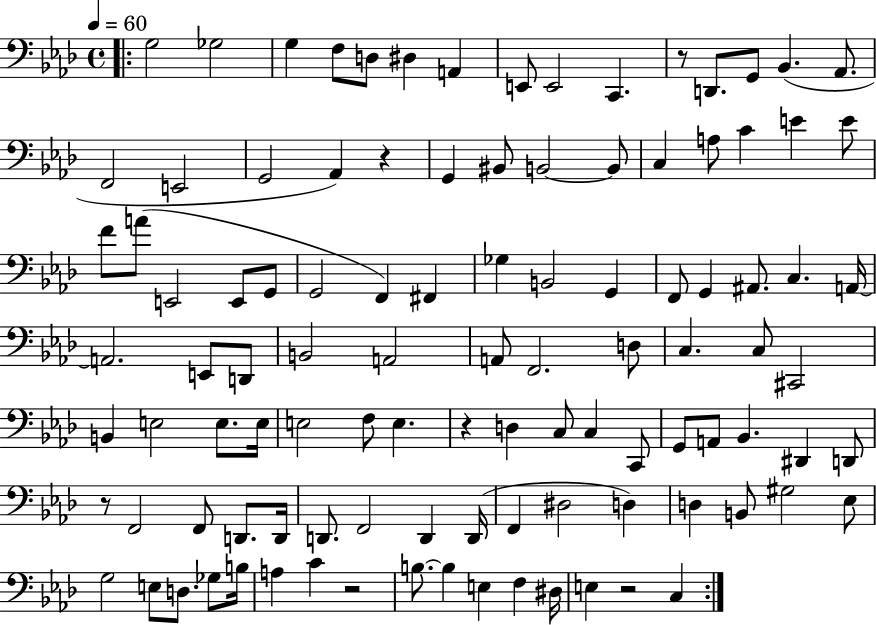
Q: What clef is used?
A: bass